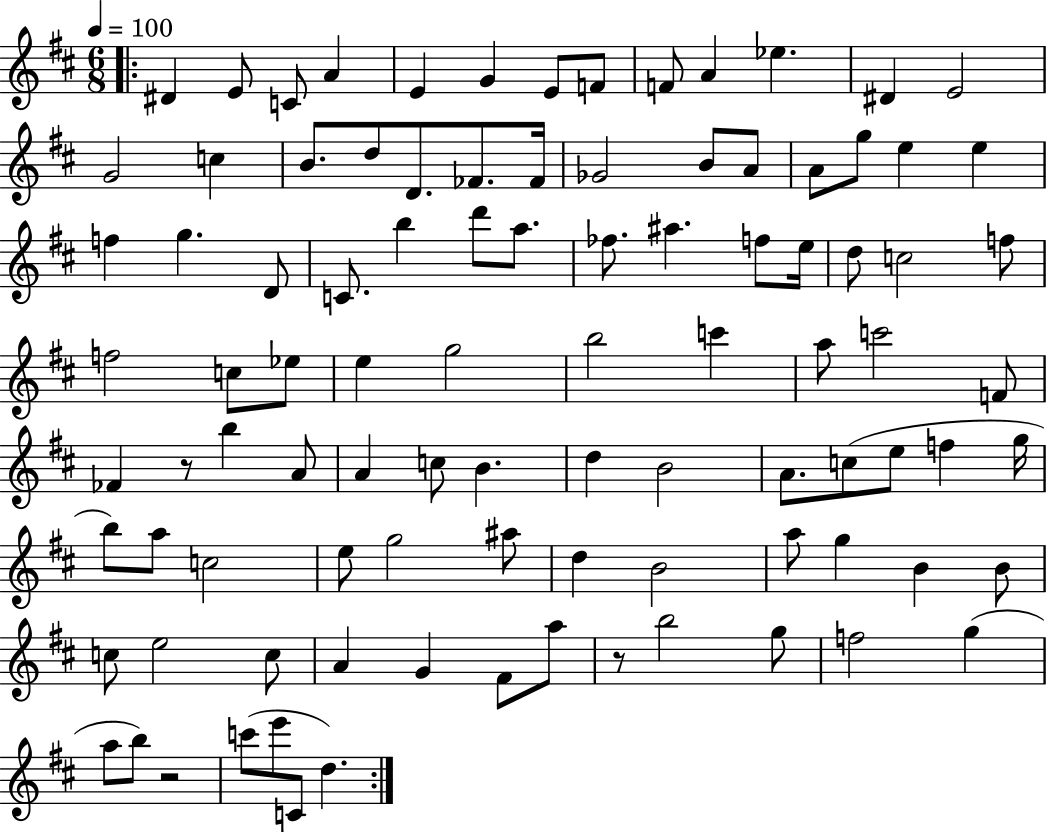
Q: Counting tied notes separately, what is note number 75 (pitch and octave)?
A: B4